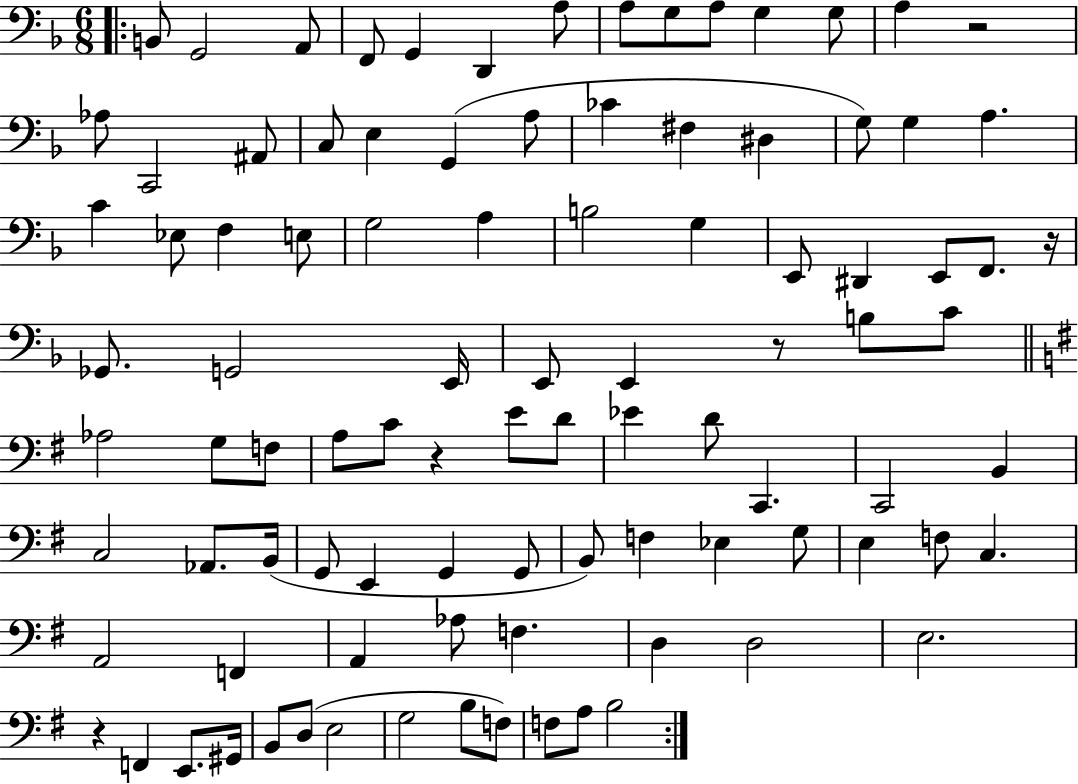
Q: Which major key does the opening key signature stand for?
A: F major